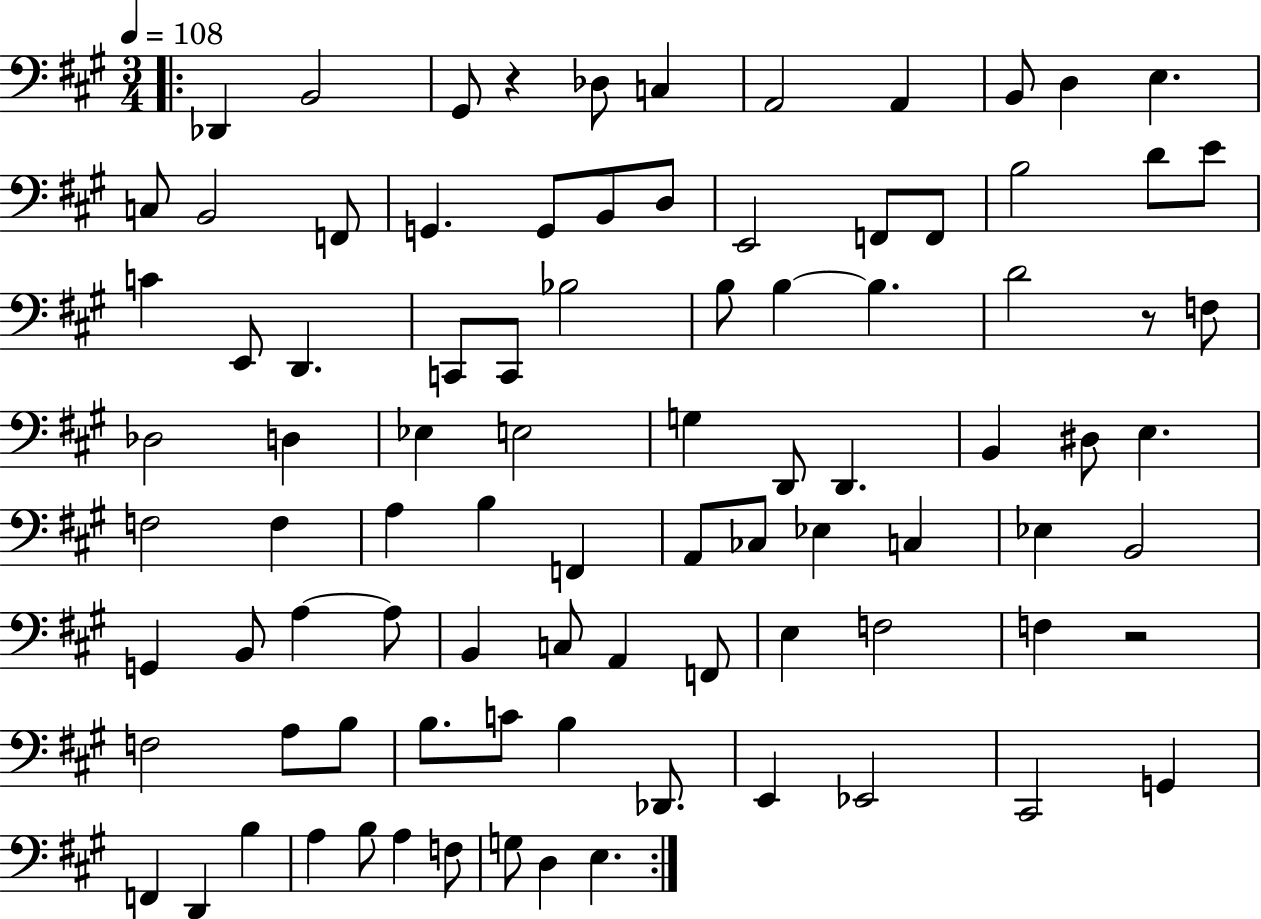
X:1
T:
M:3/4
L:1/8
Q:1/4=108
K:A clef=bass
|: _D,,2 B,,4 | G,, z2 _D, =C,2 | A,,4 A,,2 | B,, D,2 E,3 |
=C, B,,4 =F,, | =G,,3 =G,, B,, D, | E,,4 =F,, =F,, | B,4 D E |
=C2 E,, D,,3 | =C,, =C,, _B,4 | B, B,2- B,3 | D4 z =F, |
_D,4 =D,2 | _E,2 =E,4 | =G,2 D,, D,,3 | B,,2 ^D, E,3 |
=F,4 =F,2 | A,2 B,2 =F,,2 | A,, _C, _E,2 =C,2 | _E,2 B,,4 |
=G,,2 B,, A,2- A, | B,,2 =C, A,,2 =F,, | E,2 =F,4 | =F,2 z4 |
=F,4 A, B, | B,3/2 =C B,2 _D,,3/2 | E,,2 _E,,4 | C,,4 =G,,2 |
=F,,2 D,,2 B,2 | A,2 B, A,2 =F, | =G, D,2 E,3 :|